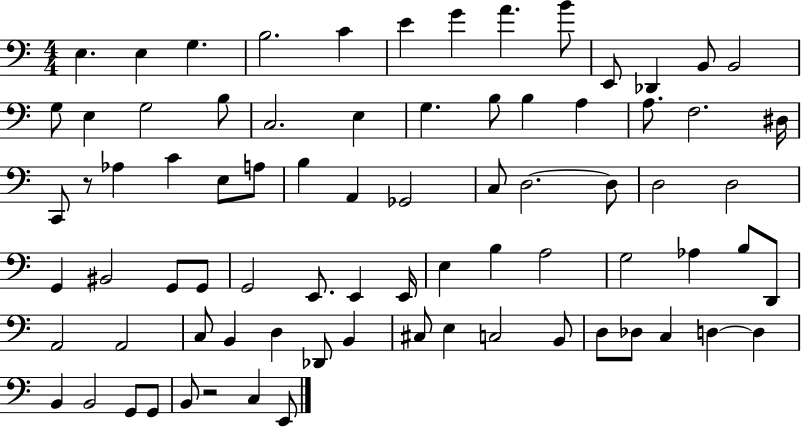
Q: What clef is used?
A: bass